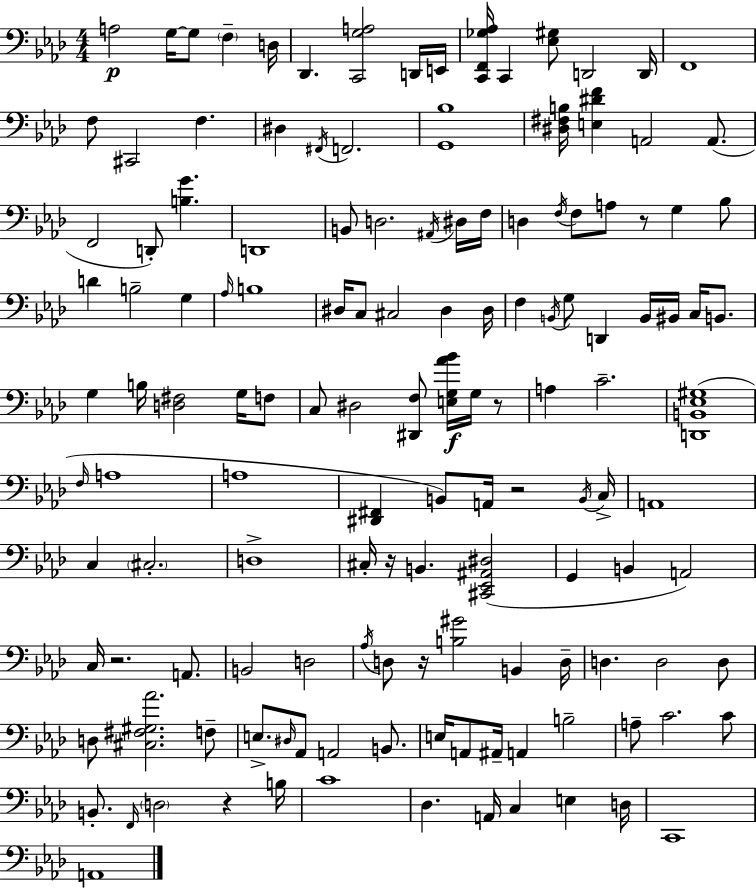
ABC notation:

X:1
T:
M:4/4
L:1/8
K:Ab clef=bass
!p!=A,4 G,/2- G, !tenuto!F,2 =D,/2 | D,,3 [C,,G,=A,]4 =D,,/2 =E,,/2 | [C,,F,,_G,A,]/2 C,,2 [E,^G,] =D,,4 =D,,/2 | F,,8 |
F, ^C,,4 F,3 | ^D,2 {/^F,,/2} =F,,6 | [G,,B,]8 | [^D,^F,=B,]/2 [=E,^D=F]2 =A,,4 (=A,,3/2 |
F,,4 .=D,,) [=B,G]3 | =D,,8 | =B,, =D,6 {/^A,,/2} ^D,/2 F,/2 | =D,2 {/F,/2} F, =A, z G,2 B, |
=D2 !tenuto!=B,4 G,2 | {A,/2} =B,8 | ^D,/2 C, ^C,4 ^D,2 ^D,/2 | F,2 {/=B,,/2} G, =D,,2 =B,,/2 ^B,,/2 C,/2 =B,,3/2 |
G,2 =B,/2 [=D,^F,]4 G,/2 =F, | C, ^D,4 [^D,,F,] !f![=E,G,AB]/2 G,/2 z | =A,2 !tenuto!C6 | ([=D,,=B,,E,^G,]8 |
{F,/2} =A,8 | =A,8 | [^D,,^F,,]2 =B,,) =A,,/2 z4 {/=B,,/2} !accent!C,/2 | =A,,8 |
C,2 .^C,6 | !accent!=D,8 | .^C,/2 z/2 =B,,3 ([^C,,E,,^A,,^D,]4 | G,,2 =B,,2 =A,,4) |
C,/2 z6 =A,,3/2 | =B,,4 =D,4 | {/A,/2} =D, z/2 [=B,^G]4 =B,,2 !tenuto!=D,/2 | =D,3 =D,4 =D, |
=D, [^C,^F,^G,A]6 !tenuto!=F, | !accent!=E,3/2 {^D,/2} A,, =A,,4 =B,,3/2 | =E,/2 =A,, !tenuto!^A,,/2 =A,,2 !tenuto!=B,4 | !tenuto!=A, C6 C |
.=B,,3/2 {F,,/2} =D,4 z2 =B,/2 | C8 | D,3 =A,,/2 C,2 =E,2 =D,/2 | C,,8 |
=A,,8 |]